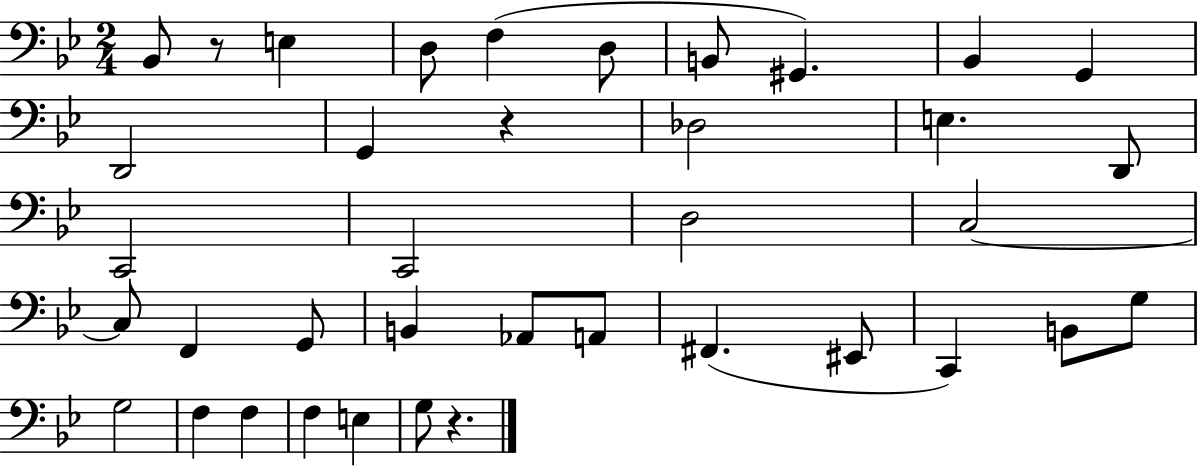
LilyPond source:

{
  \clef bass
  \numericTimeSignature
  \time 2/4
  \key bes \major
  bes,8 r8 e4 | d8 f4( d8 | b,8 gis,4.) | bes,4 g,4 | \break d,2 | g,4 r4 | des2 | e4. d,8 | \break c,2 | c,2 | d2 | c2~ | \break c8 f,4 g,8 | b,4 aes,8 a,8 | fis,4.( eis,8 | c,4) b,8 g8 | \break g2 | f4 f4 | f4 e4 | g8 r4. | \break \bar "|."
}